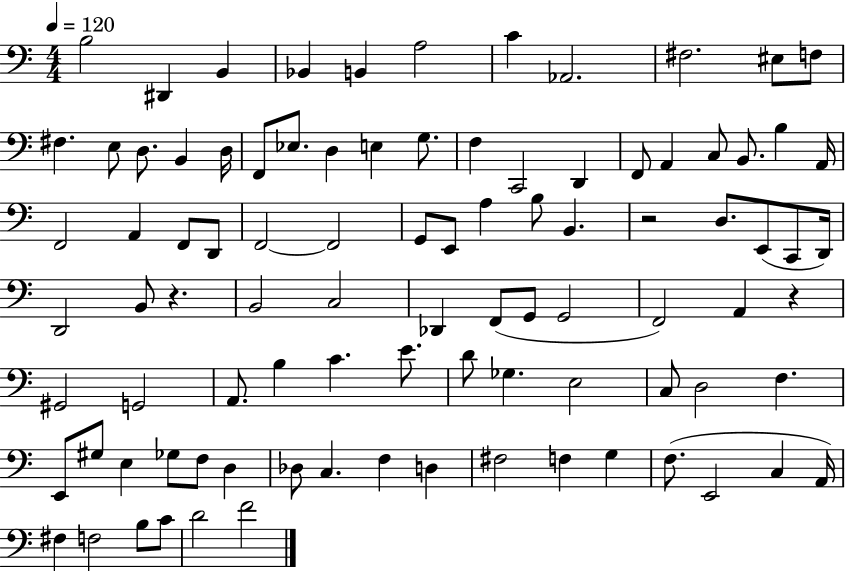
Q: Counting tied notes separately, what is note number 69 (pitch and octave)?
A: G#3